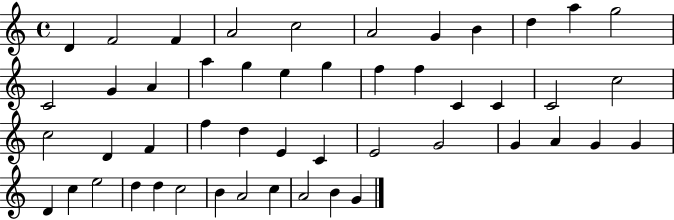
D4/q F4/h F4/q A4/h C5/h A4/h G4/q B4/q D5/q A5/q G5/h C4/h G4/q A4/q A5/q G5/q E5/q G5/q F5/q F5/q C4/q C4/q C4/h C5/h C5/h D4/q F4/q F5/q D5/q E4/q C4/q E4/h G4/h G4/q A4/q G4/q G4/q D4/q C5/q E5/h D5/q D5/q C5/h B4/q A4/h C5/q A4/h B4/q G4/q